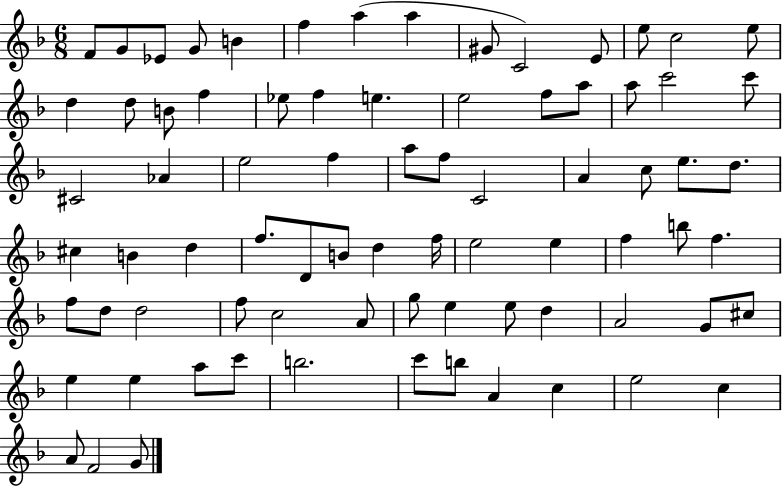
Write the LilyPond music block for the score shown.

{
  \clef treble
  \numericTimeSignature
  \time 6/8
  \key f \major
  f'8 g'8 ees'8 g'8 b'4 | f''4 a''4( a''4 | gis'8 c'2) e'8 | e''8 c''2 e''8 | \break d''4 d''8 b'8 f''4 | ees''8 f''4 e''4. | e''2 f''8 a''8 | a''8 c'''2 c'''8 | \break cis'2 aes'4 | e''2 f''4 | a''8 f''8 c'2 | a'4 c''8 e''8. d''8. | \break cis''4 b'4 d''4 | f''8. d'8 b'8 d''4 f''16 | e''2 e''4 | f''4 b''8 f''4. | \break f''8 d''8 d''2 | f''8 c''2 a'8 | g''8 e''4 e''8 d''4 | a'2 g'8 cis''8 | \break e''4 e''4 a''8 c'''8 | b''2. | c'''8 b''8 a'4 c''4 | e''2 c''4 | \break a'8 f'2 g'8 | \bar "|."
}